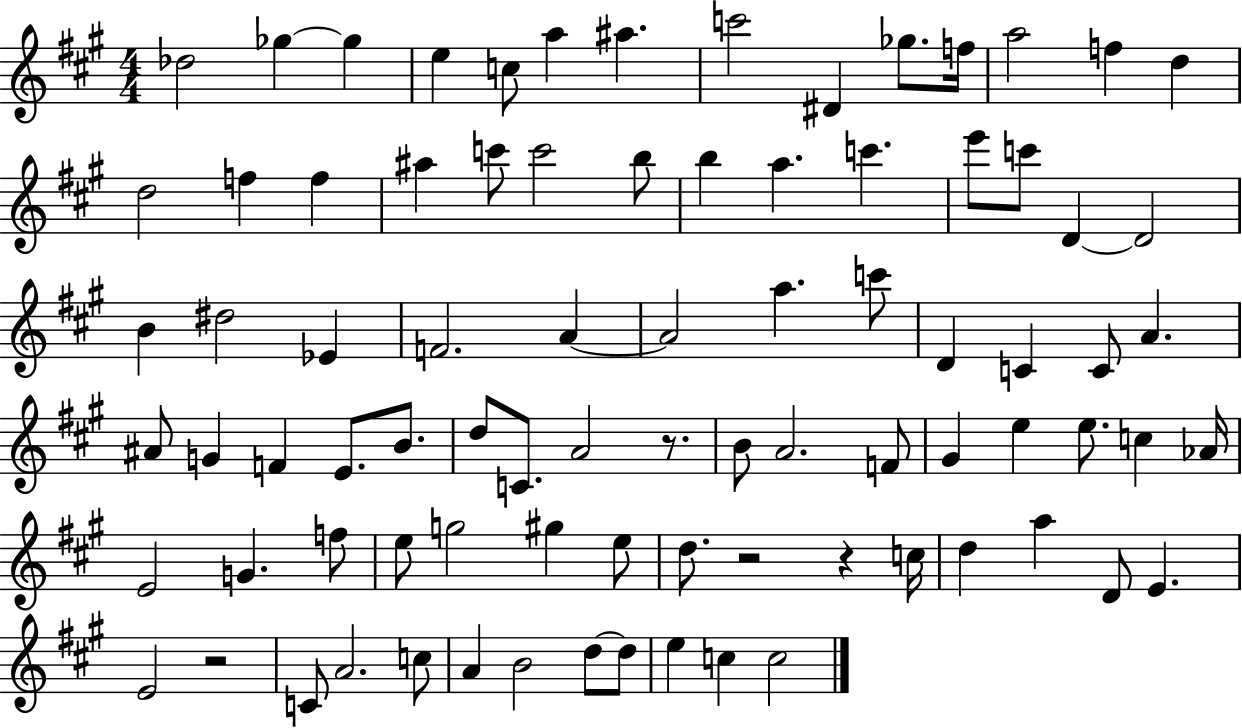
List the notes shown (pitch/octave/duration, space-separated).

Db5/h Gb5/q Gb5/q E5/q C5/e A5/q A#5/q. C6/h D#4/q Gb5/e. F5/s A5/h F5/q D5/q D5/h F5/q F5/q A#5/q C6/e C6/h B5/e B5/q A5/q. C6/q. E6/e C6/e D4/q D4/h B4/q D#5/h Eb4/q F4/h. A4/q A4/h A5/q. C6/e D4/q C4/q C4/e A4/q. A#4/e G4/q F4/q E4/e. B4/e. D5/e C4/e. A4/h R/e. B4/e A4/h. F4/e G#4/q E5/q E5/e. C5/q Ab4/s E4/h G4/q. F5/e E5/e G5/h G#5/q E5/e D5/e. R/h R/q C5/s D5/q A5/q D4/e E4/q. E4/h R/h C4/e A4/h. C5/e A4/q B4/h D5/e D5/e E5/q C5/q C5/h